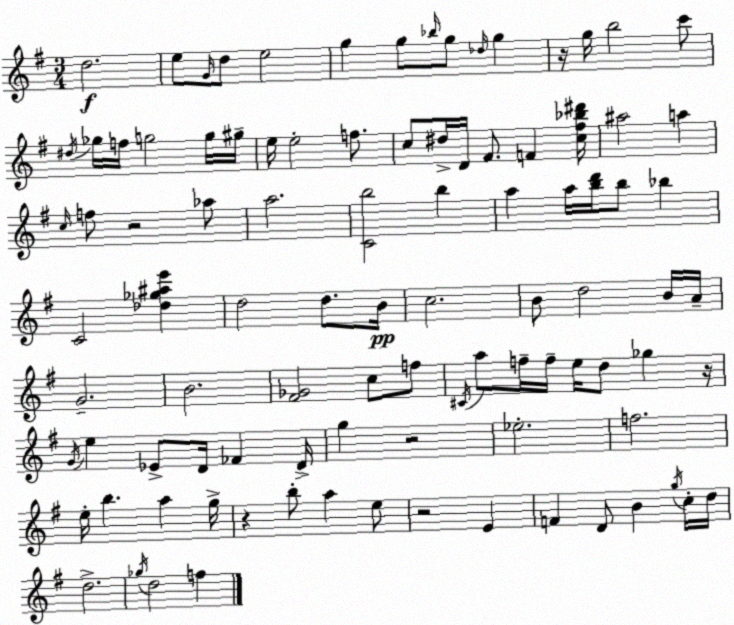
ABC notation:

X:1
T:
M:3/4
L:1/8
K:Em
!f!d6 | e {G/2} d e4 | g2 g {_b/2} g {_d/2} g2 | z/2 g/2 b4 c' |
{/^d/2} _g/2 =f/2 =g4 =g/2 !tenuto!^g/2 | e/2 .e4 =f3/2 | c !accent!^d/2 =D/2 F3/2 =F2 [c^f_b^d']/2 | ^a4 =a2 |
{c/2} =f z4 _a | a6 | [Cb]4 b2 | a2 a/2 [bd']/2 b _b2 |
C4 [_d_g^ae']2 | d4 d3/2 !pp!B/2 | c6 | B d4 B/2 !tenuto!A/2 |
!tenuto!G6 | B6 | [F_G]4 c =f | {/^C/2} a !tenuto!=f/2 !tenuto!=f/2 e/2 d _g2 z/2 |
{/G/2} e2 !accent!_E D/2 _F2 !accent!D/2 | g2 z4 | ._e6 | =f6 |
.e/2 b3 a2 !accent!g/2 | z2 .b a2 e | z4 E2 | =F2 D B2 {/g/2} .c/2 d/2 |
!accent!d6 | {/_g/2} d4 =f2 |]